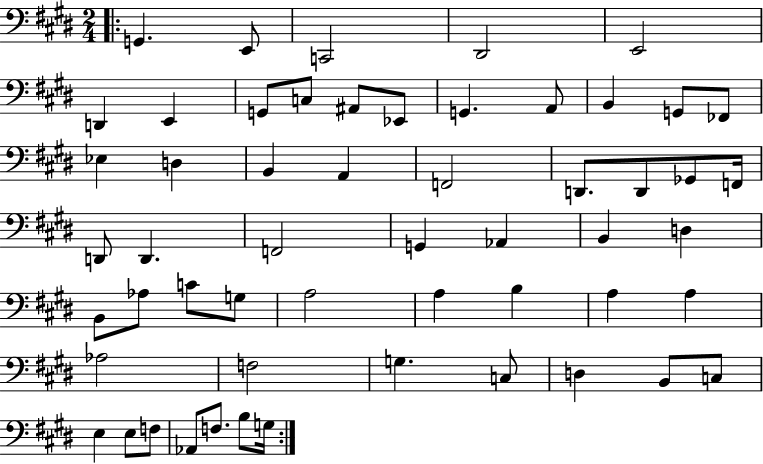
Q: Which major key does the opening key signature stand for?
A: E major